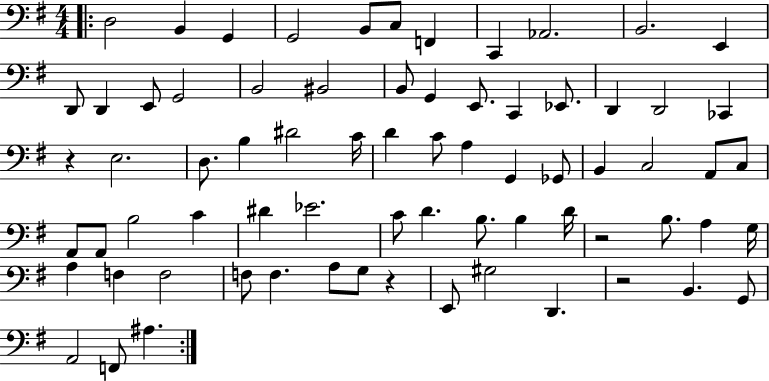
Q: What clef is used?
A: bass